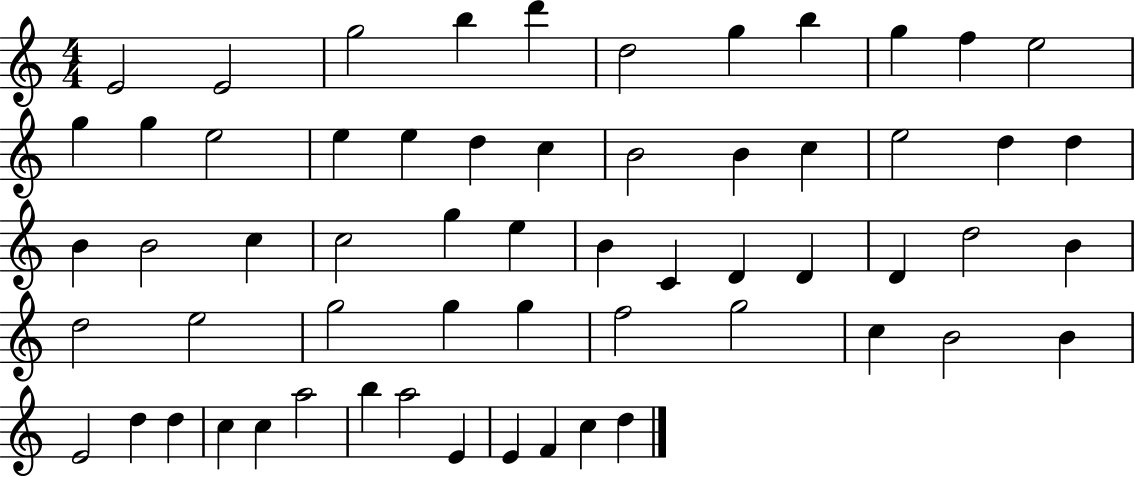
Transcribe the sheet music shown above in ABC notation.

X:1
T:
M:4/4
L:1/8
K:C
E4 E4 | g4 b2 d'2 | d4 g2 b2 | g2 f2 e4 |
g2 g2 e4 | e2 e2 d2 c2 | B4 B2 c2 | e4 d2 d2 |
B2 B4 c2 | c4 g2 e2 | B2 C2 D2 D2 | D2 d4 B2 |
d4 e4 | g4 g2 g2 | f4 g4 | c2 B4 B2 |
E4 d2 d2 | c2 c2 a4 | b2 a4 E2 | E2 F2 c2 d2 |]